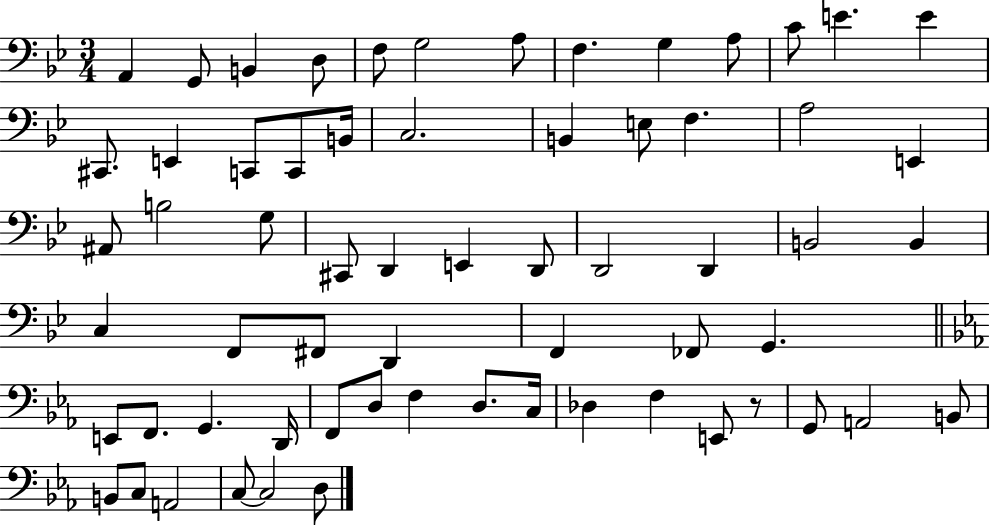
A2/q G2/e B2/q D3/e F3/e G3/h A3/e F3/q. G3/q A3/e C4/e E4/q. E4/q C#2/e. E2/q C2/e C2/e B2/s C3/h. B2/q E3/e F3/q. A3/h E2/q A#2/e B3/h G3/e C#2/e D2/q E2/q D2/e D2/h D2/q B2/h B2/q C3/q F2/e F#2/e D2/q F2/q Fb2/e G2/q. E2/e F2/e. G2/q. D2/s F2/e D3/e F3/q D3/e. C3/s Db3/q F3/q E2/e R/e G2/e A2/h B2/e B2/e C3/e A2/h C3/e C3/h D3/e